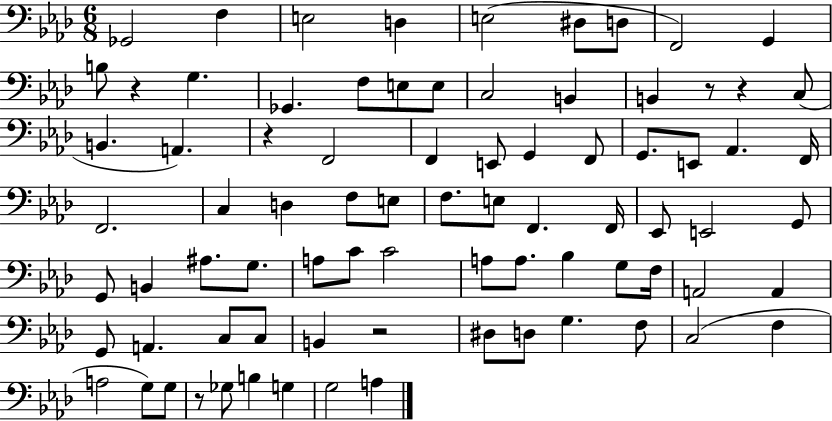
{
  \clef bass
  \numericTimeSignature
  \time 6/8
  \key aes \major
  ges,2 f4 | e2 d4 | e2( dis8 d8 | f,2) g,4 | \break b8 r4 g4. | ges,4. f8 e8 e8 | c2 b,4 | b,4 r8 r4 c8( | \break b,4. a,4.) | r4 f,2 | f,4 e,8 g,4 f,8 | g,8. e,8 aes,4. f,16 | \break f,2. | c4 d4 f8 e8 | f8. e8 f,4. f,16 | ees,8 e,2 g,8 | \break g,8 b,4 ais8. g8. | a8 c'8 c'2 | a8 a8. bes4 g8 f16 | a,2 a,4 | \break g,8 a,4. c8 c8 | b,4 r2 | dis8 d8 g4. f8 | c2( f4 | \break a2 g8) g8 | r8 ges8 b4 g4 | g2 a4 | \bar "|."
}